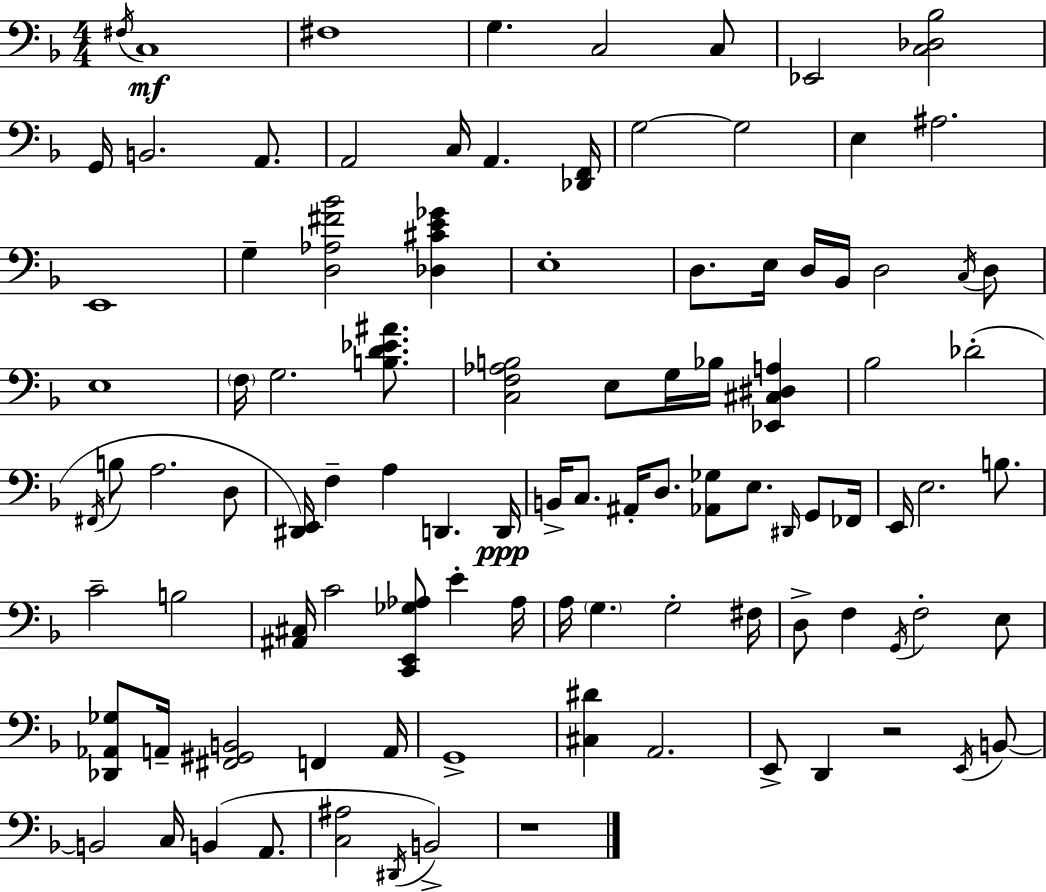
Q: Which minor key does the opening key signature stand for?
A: D minor